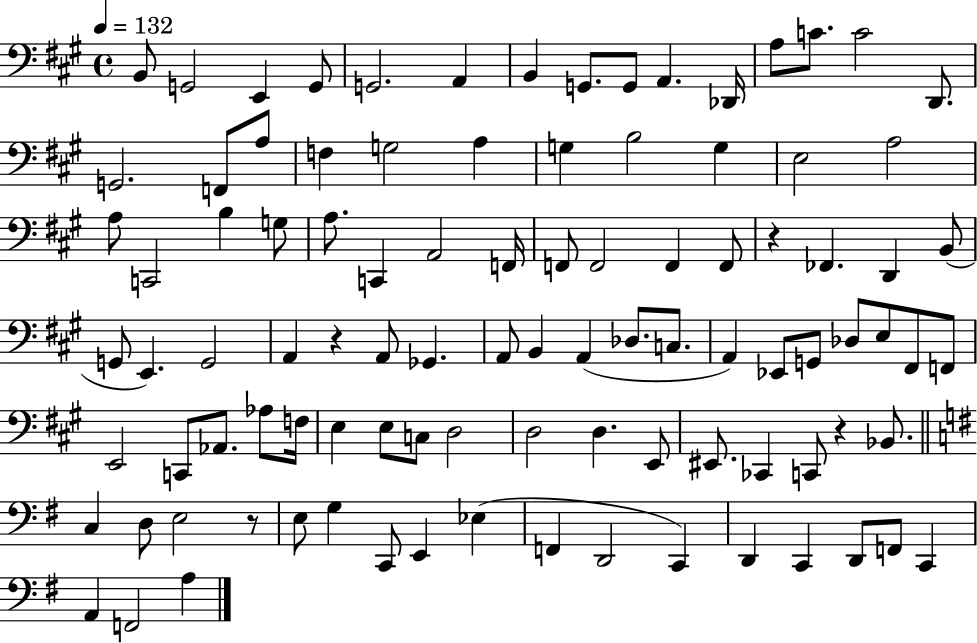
{
  \clef bass
  \time 4/4
  \defaultTimeSignature
  \key a \major
  \tempo 4 = 132
  b,8 g,2 e,4 g,8 | g,2. a,4 | b,4 g,8. g,8 a,4. des,16 | a8 c'8. c'2 d,8. | \break g,2. f,8 a8 | f4 g2 a4 | g4 b2 g4 | e2 a2 | \break a8 c,2 b4 g8 | a8. c,4 a,2 f,16 | f,8 f,2 f,4 f,8 | r4 fes,4. d,4 b,8( | \break g,8 e,4.) g,2 | a,4 r4 a,8 ges,4. | a,8 b,4 a,4( des8. c8. | a,4) ees,8 g,8 des8 e8 fis,8 f,8 | \break e,2 c,8 aes,8. aes8 f16 | e4 e8 c8 d2 | d2 d4. e,8 | eis,8. ces,4 c,8 r4 bes,8. | \break \bar "||" \break \key g \major c4 d8 e2 r8 | e8 g4 c,8 e,4 ees4( | f,4 d,2 c,4) | d,4 c,4 d,8 f,8 c,4 | \break a,4 f,2 a4 | \bar "|."
}